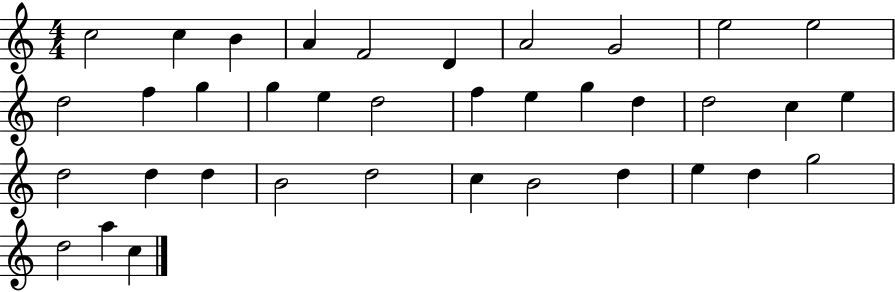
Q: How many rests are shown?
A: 0